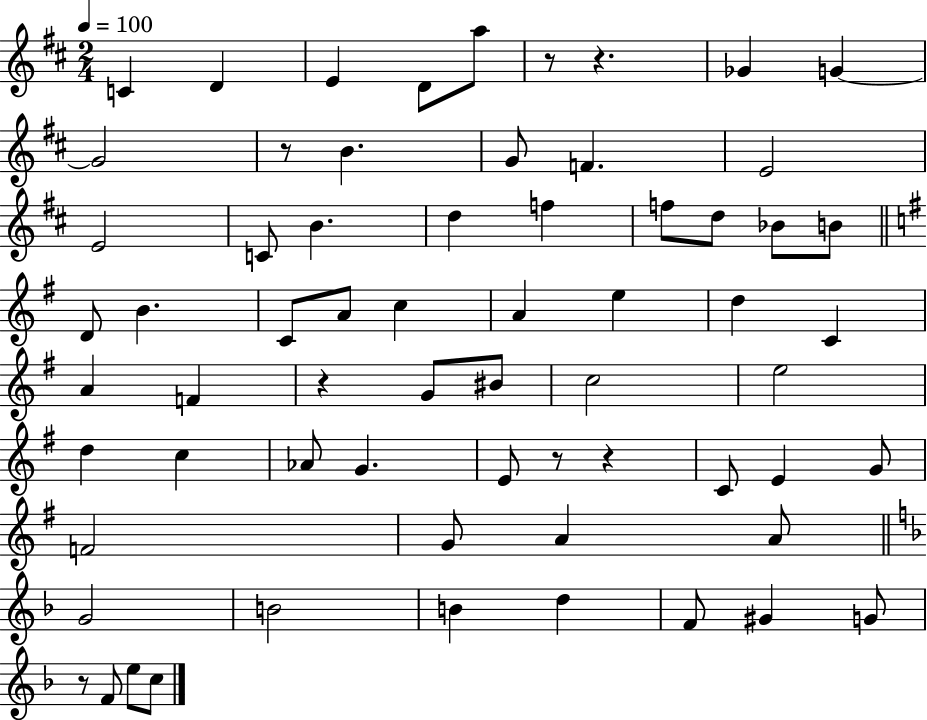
{
  \clef treble
  \numericTimeSignature
  \time 2/4
  \key d \major
  \tempo 4 = 100
  c'4 d'4 | e'4 d'8 a''8 | r8 r4. | ges'4 g'4~ | \break g'2 | r8 b'4. | g'8 f'4. | e'2 | \break e'2 | c'8 b'4. | d''4 f''4 | f''8 d''8 bes'8 b'8 | \break \bar "||" \break \key g \major d'8 b'4. | c'8 a'8 c''4 | a'4 e''4 | d''4 c'4 | \break a'4 f'4 | r4 g'8 bis'8 | c''2 | e''2 | \break d''4 c''4 | aes'8 g'4. | e'8 r8 r4 | c'8 e'4 g'8 | \break f'2 | g'8 a'4 a'8 | \bar "||" \break \key f \major g'2 | b'2 | b'4 d''4 | f'8 gis'4 g'8 | \break r8 f'8 e''8 c''8 | \bar "|."
}